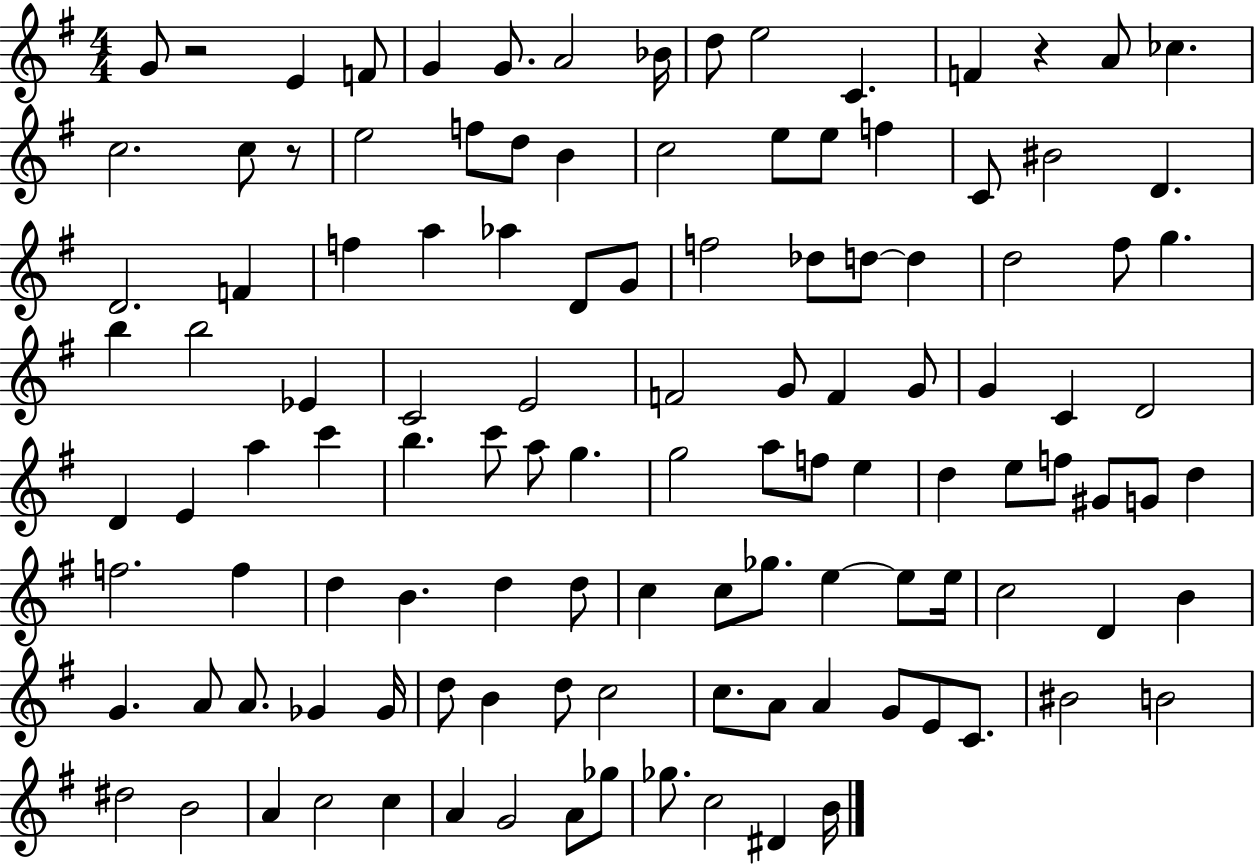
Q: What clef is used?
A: treble